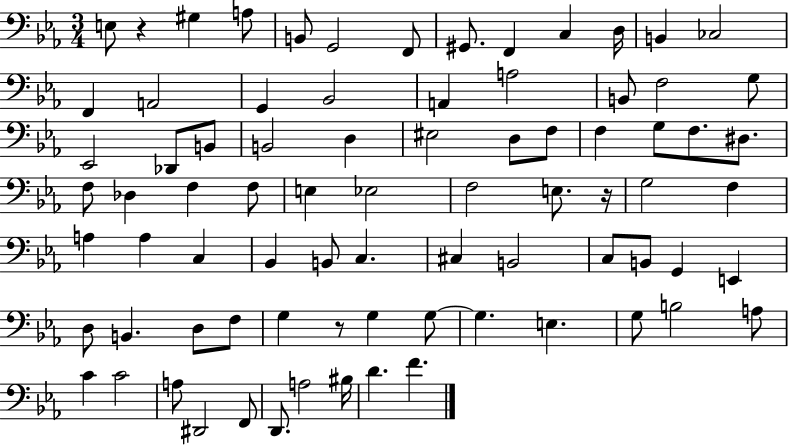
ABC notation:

X:1
T:
M:3/4
L:1/8
K:Eb clef=bass
=E, z2 ^G,2 =A, | =B,, G,,4 F,, | ^G,,3/2 F,,2 C,2 D,/2 | =B,,2 _C,4 |
F,,2 =A,,4 | G,,2 B,,4 | =A,,2 =A,4 | =B,, F,4 G, |
E,,4 _D,, =B,, | =B,,4 D,2 | ^E,4 D, F, | F,2 G, F,3/2 ^D,3/2 |
F, _D,2 F,2 F, | =E,2 _E,4 | F,4 =E,3/2 z/2 | G,4 F,2 |
=A,2 =A,2 C,2 | B,,2 =B,, C,3 | ^C,2 =B,,4 | C, =B,, G,,2 =E,,2 |
D, =B,,3 D, F, | G,2 z G,2 G,- | G,3 =E,3 | G, =B,4 =A, |
C2 C4 | =A, ^D,,4 F,, | D,,3/2 =A,4 ^B,/2 | D3 F3 |]